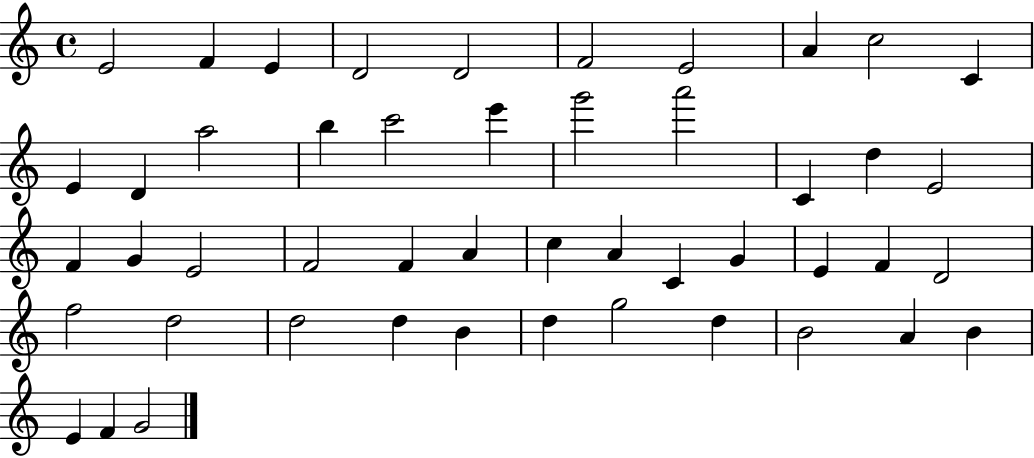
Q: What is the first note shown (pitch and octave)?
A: E4